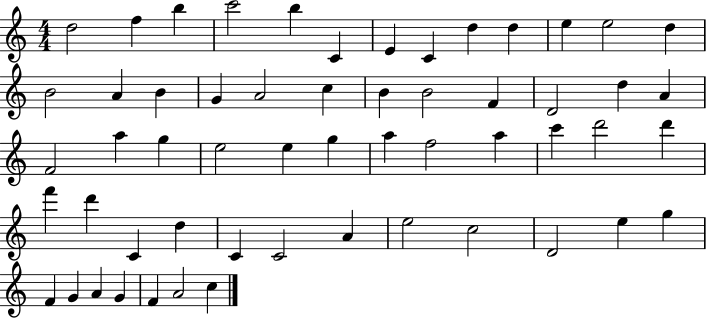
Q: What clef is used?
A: treble